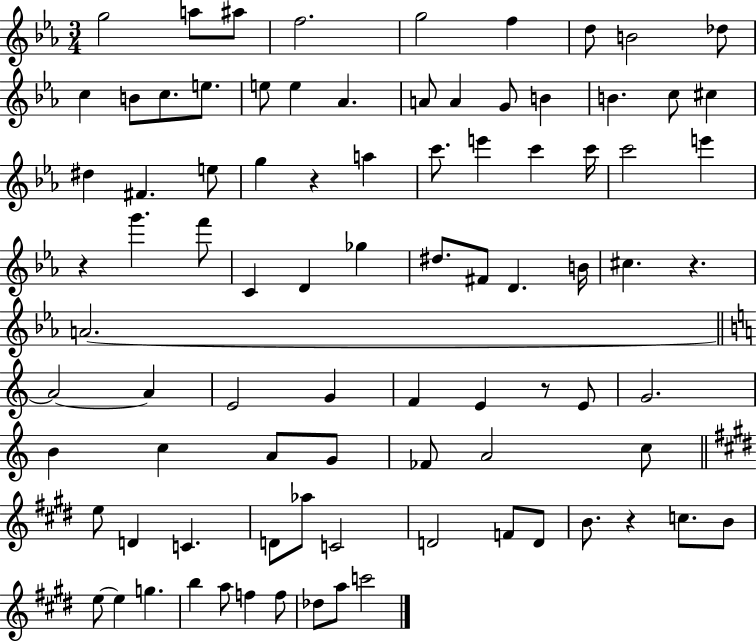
G5/h A5/e A#5/e F5/h. G5/h F5/q D5/e B4/h Db5/e C5/q B4/e C5/e. E5/e. E5/e E5/q Ab4/q. A4/e A4/q G4/e B4/q B4/q. C5/e C#5/q D#5/q F#4/q. E5/e G5/q R/q A5/q C6/e. E6/q C6/q C6/s C6/h E6/q R/q G6/q. F6/e C4/q D4/q Gb5/q D#5/e. F#4/e D4/q. B4/s C#5/q. R/q. A4/h. A4/h A4/q E4/h G4/q F4/q E4/q R/e E4/e G4/h. B4/q C5/q A4/e G4/e Fb4/e A4/h C5/e E5/e D4/q C4/q. D4/e Ab5/e C4/h D4/h F4/e D4/e B4/e. R/q C5/e. B4/e E5/e E5/q G5/q. B5/q A5/e F5/q F5/e Db5/e A5/e C6/h